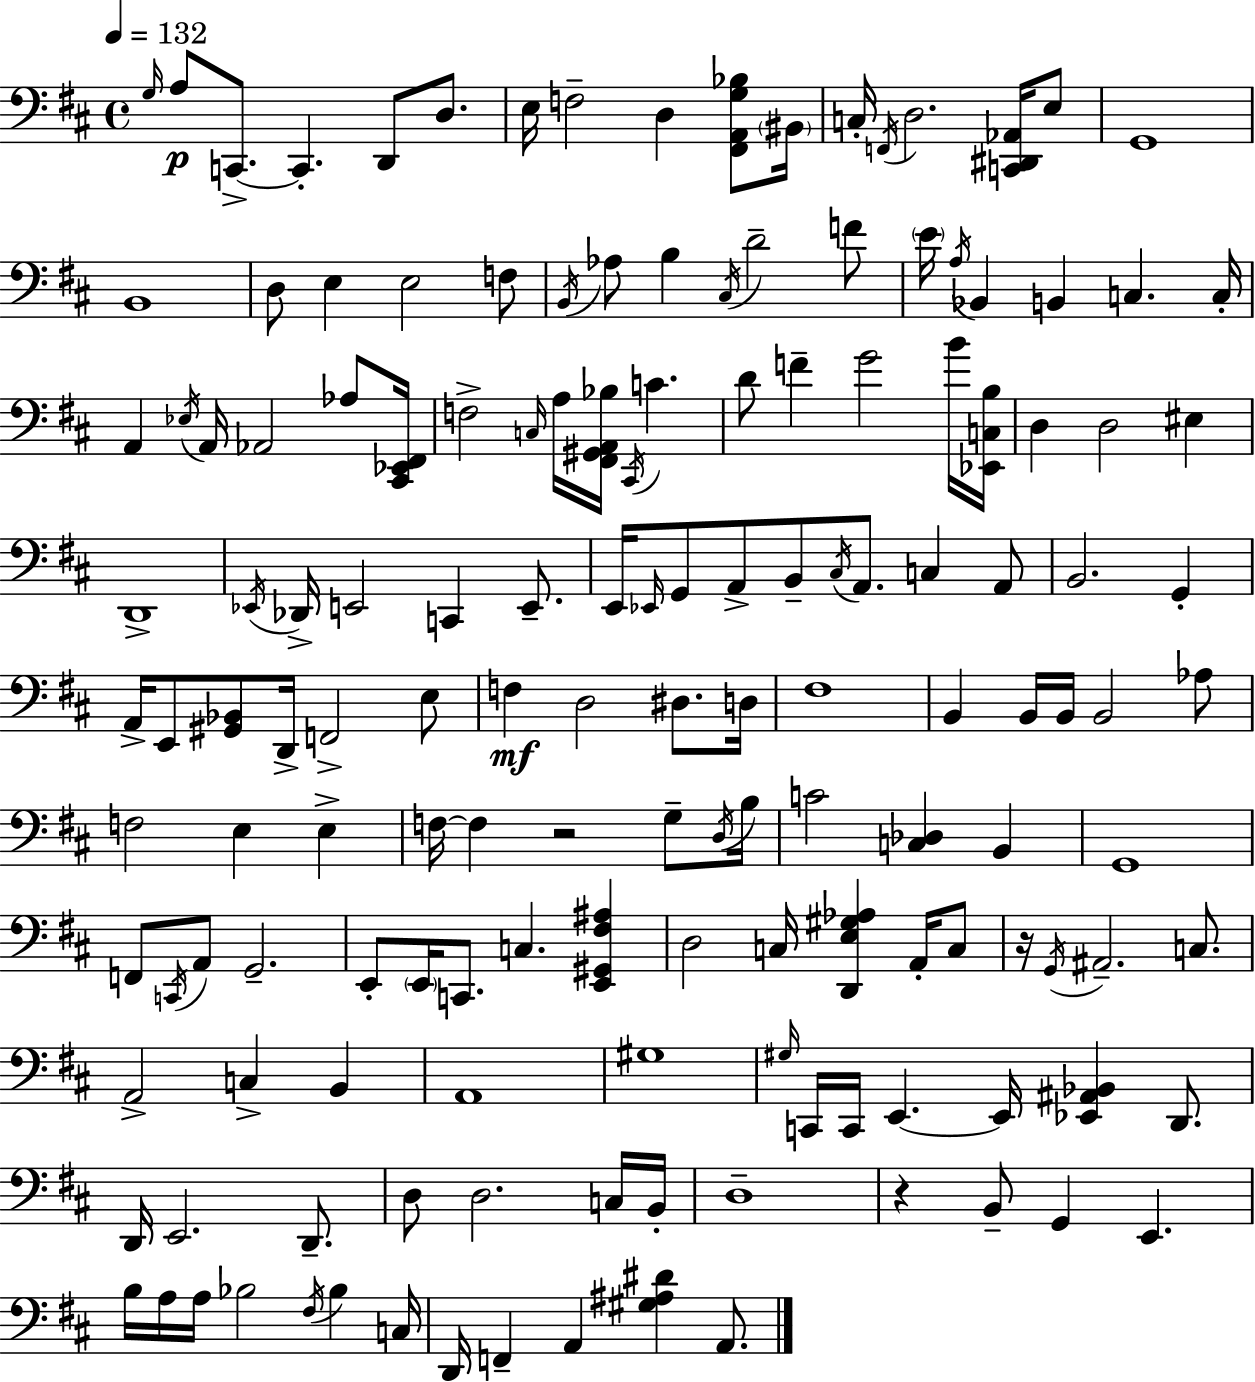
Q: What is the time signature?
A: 4/4